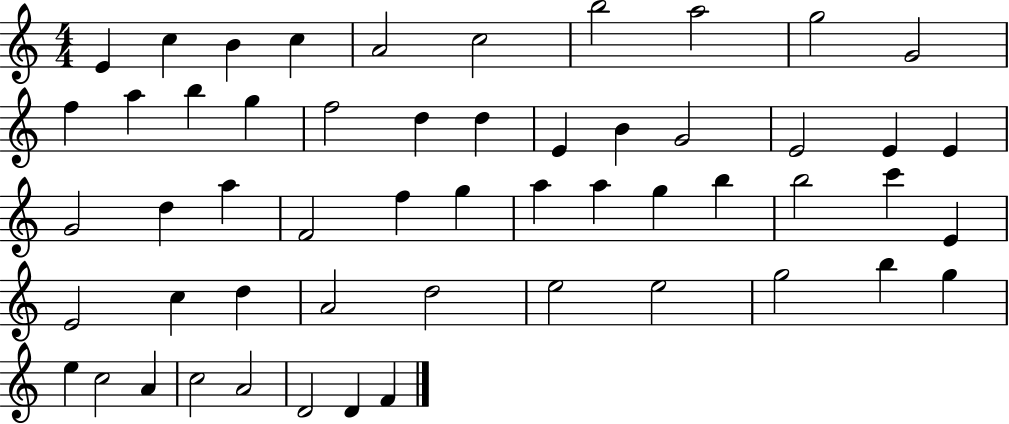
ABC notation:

X:1
T:
M:4/4
L:1/8
K:C
E2 c2 B2 c2 | A4 c4 | b4 a4 | g4 G4 |
f2 a2 b2 g2 | f4 d2 d2 | E2 B2 G4 | E4 E2 E2 |
G4 d2 a2 | F4 f2 g2 | a2 a2 g2 b2 | b4 c'2 E2 |
E4 c2 d2 | A4 d4 | e4 e4 | g4 b2 g2 |
e2 c4 A2 | c4 A4 | D4 D2 F2 |]